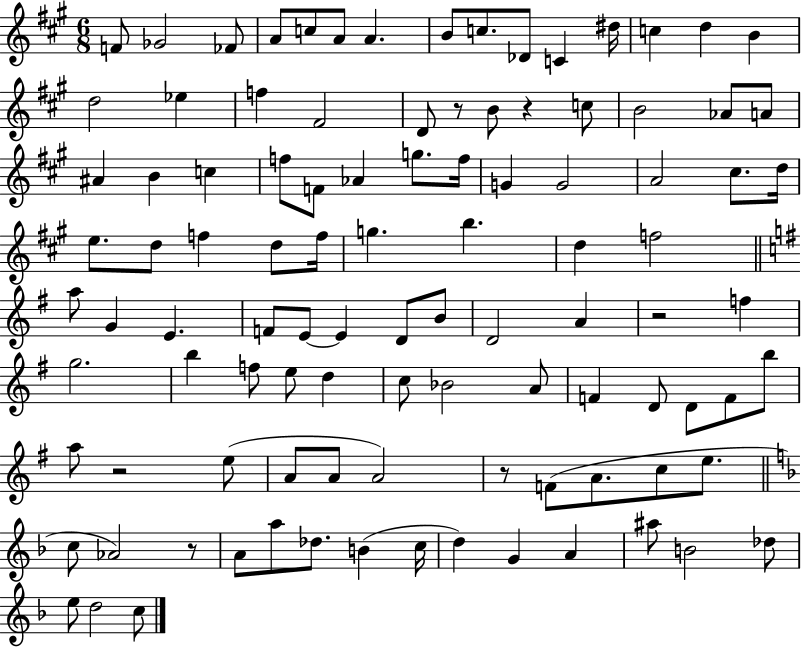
F4/e Gb4/h Fb4/e A4/e C5/e A4/e A4/q. B4/e C5/e. Db4/e C4/q D#5/s C5/q D5/q B4/q D5/h Eb5/q F5/q F#4/h D4/e R/e B4/e R/q C5/e B4/h Ab4/e A4/e A#4/q B4/q C5/q F5/e F4/e Ab4/q G5/e. F5/s G4/q G4/h A4/h C#5/e. D5/s E5/e. D5/e F5/q D5/e F5/s G5/q. B5/q. D5/q F5/h A5/e G4/q E4/q. F4/e E4/e E4/q D4/e B4/e D4/h A4/q R/h F5/q G5/h. B5/q F5/e E5/e D5/q C5/e Bb4/h A4/e F4/q D4/e D4/e F4/e B5/e A5/e R/h E5/e A4/e A4/e A4/h R/e F4/e A4/e. C5/e E5/e. C5/e Ab4/h R/e A4/e A5/e Db5/e. B4/q C5/s D5/q G4/q A4/q A#5/e B4/h Db5/e E5/e D5/h C5/e